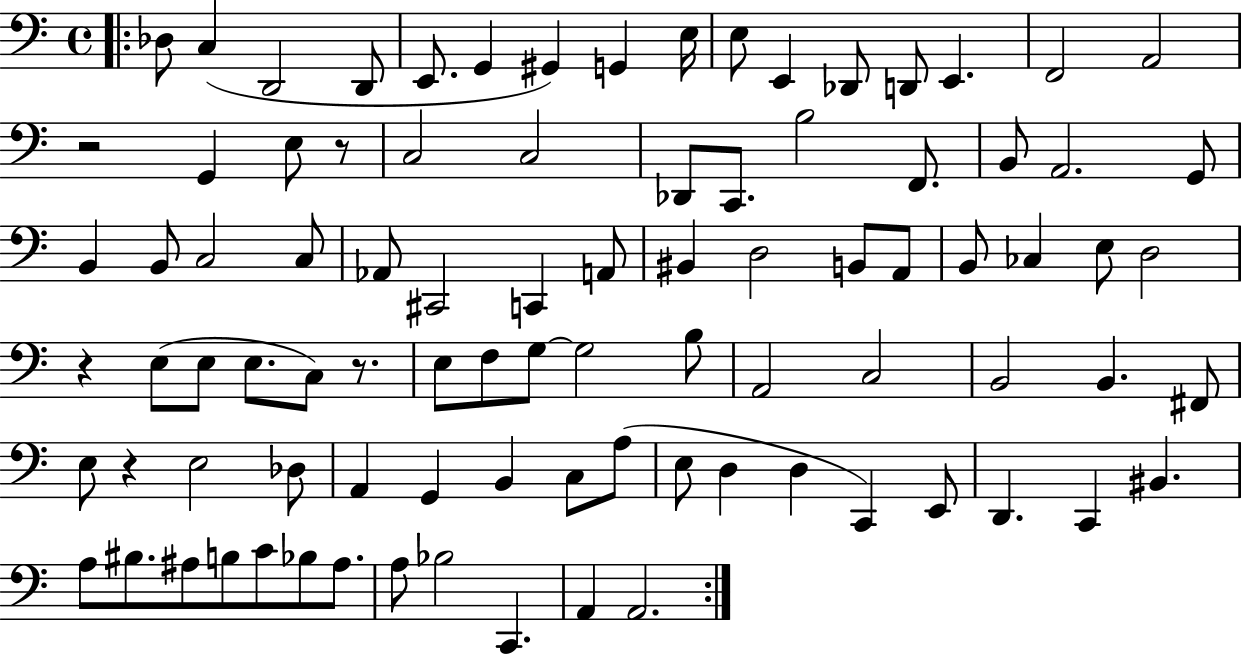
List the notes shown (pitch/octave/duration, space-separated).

Db3/e C3/q D2/h D2/e E2/e. G2/q G#2/q G2/q E3/s E3/e E2/q Db2/e D2/e E2/q. F2/h A2/h R/h G2/q E3/e R/e C3/h C3/h Db2/e C2/e. B3/h F2/e. B2/e A2/h. G2/e B2/q B2/e C3/h C3/e Ab2/e C#2/h C2/q A2/e B#2/q D3/h B2/e A2/e B2/e Cb3/q E3/e D3/h R/q E3/e E3/e E3/e. C3/e R/e. E3/e F3/e G3/e G3/h B3/e A2/h C3/h B2/h B2/q. F#2/e E3/e R/q E3/h Db3/e A2/q G2/q B2/q C3/e A3/e E3/e D3/q D3/q C2/q E2/e D2/q. C2/q B#2/q. A3/e B#3/e. A#3/e B3/e C4/e Bb3/e A#3/e. A3/e Bb3/h C2/q. A2/q A2/h.